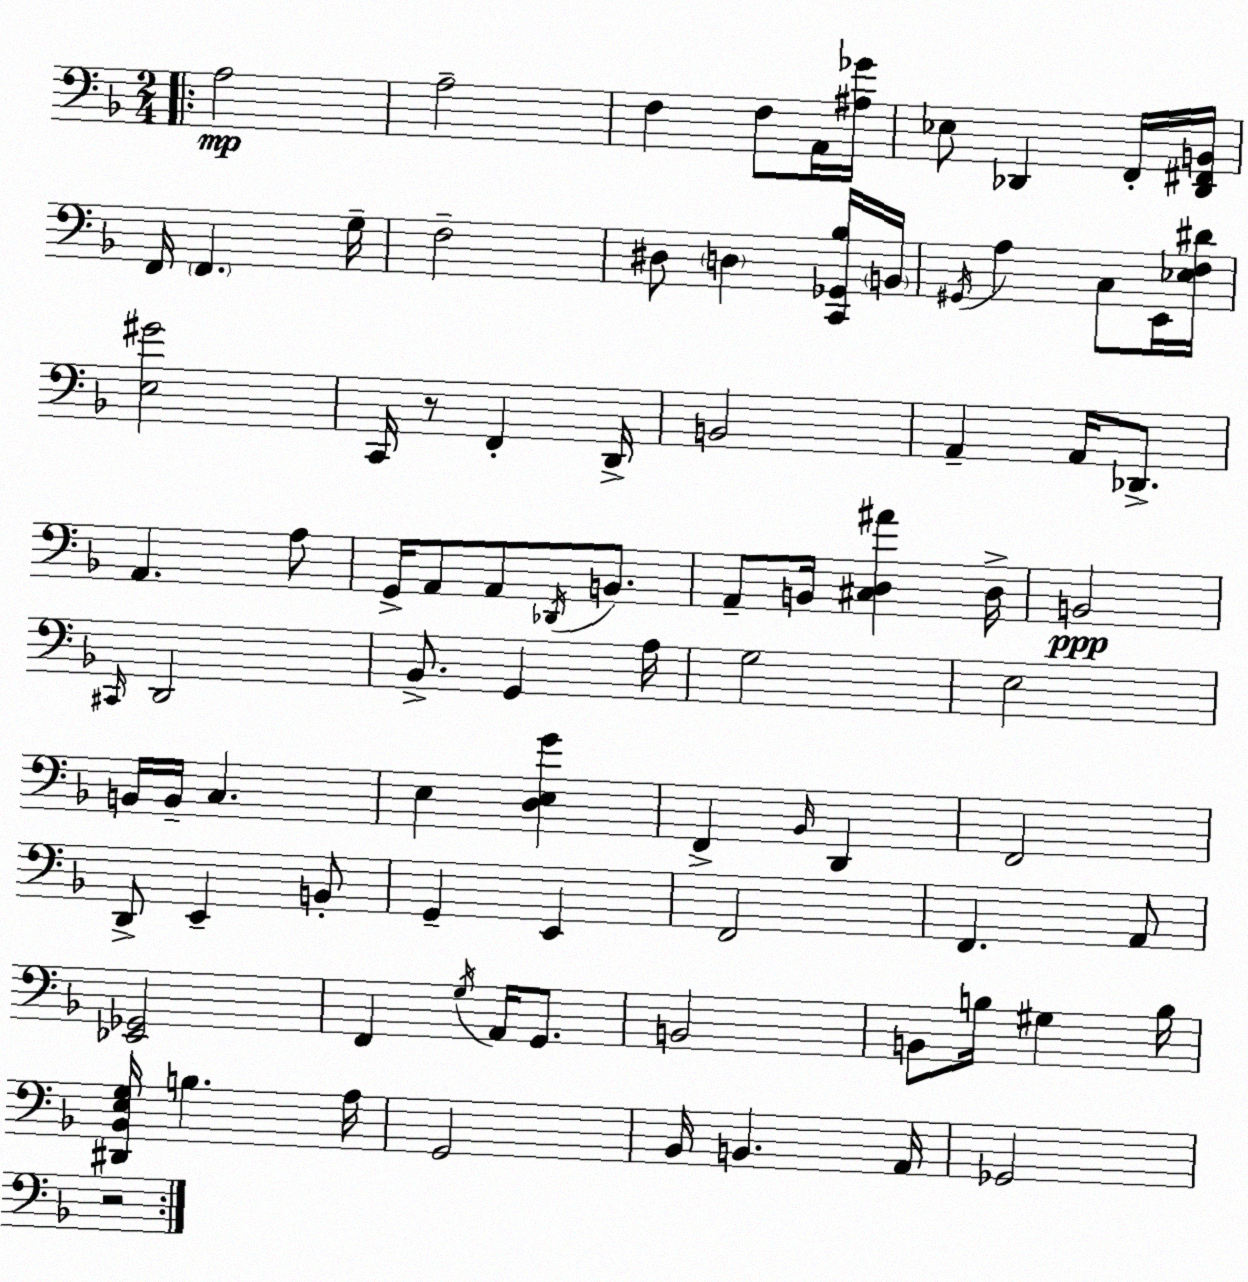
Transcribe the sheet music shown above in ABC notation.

X:1
T:
M:2/4
L:1/8
K:Dm clef=bass
|: !mp!A,4 | !tenuto!A,4 | F,2 F, A,,/2 [^A,_G]/2 | _E, _D,,2 .F,,/2 [_D,,^F,,=B,,]/2 |
F,,/2 F,,3 !tenuto!G,/2 | !tenuto!F,4 | ^D, =D,2 [C,,_G,,B,]/2 =B,,/2 | {/^G,,/2} A,2 C, E,,/2 [_E,F,^D]/2 |
[E,^G]4 | C,,/2 z .F,,2 !accent!D,,/2 | =B,,4 | !tenuto!A,,2 A,,/2 !accent!_D,,3/2 |
A,,3 A, | !accent!G,,/2 A,, A,, {/_D,,/2} =B,,3/2 | !tenuto!A,, =B,,/2 [^C,D,^A]2 !accent!D,/2 | !ppp!=B,,4 |
{^C,,/2} D,,4 | !accent!B,,3/2 G,,2 A,/2 | G,4 | E,4 |
=B,,/2 !tenuto!=B,,/2 C,3 | E,2 [D,E,G]2 | !accent!F,,2 {B,,/2} D,,2 | F,,4 |
!accent!D,, !tenuto!E,,2 .=B,, | !tenuto!G,,2 E,,2 | F,,4 | F,,3 A,, |
[_E,,_G,,]4 | F,,2 {/G,/2} A,,/2 G,,3/2 | =B,,4 | =B,, =B,/2 ^G,2 =B,/2 |
[^D,,B,,E,G,]/2 =B,3 A,/2 | G,,4 | B,,/2 =B,,3 A,,/2 | _G,,4 |
z4 :|